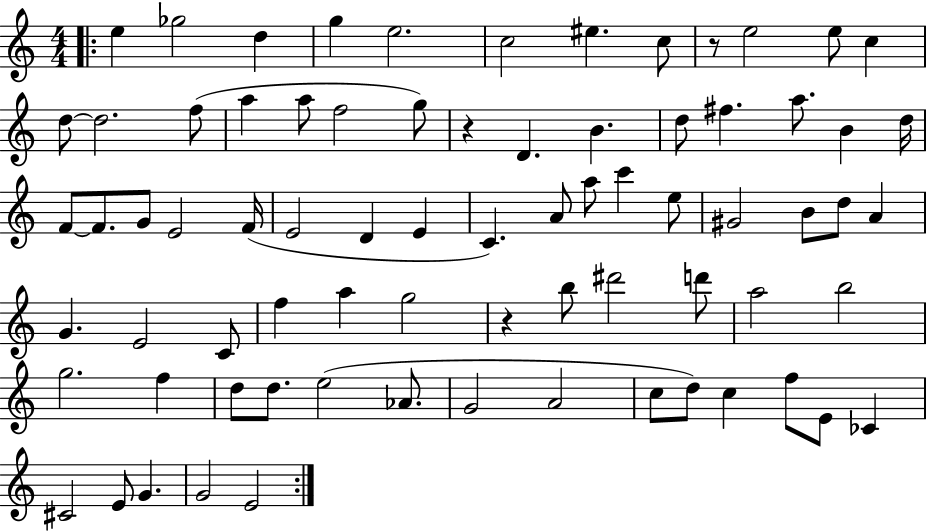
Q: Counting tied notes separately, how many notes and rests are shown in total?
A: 75